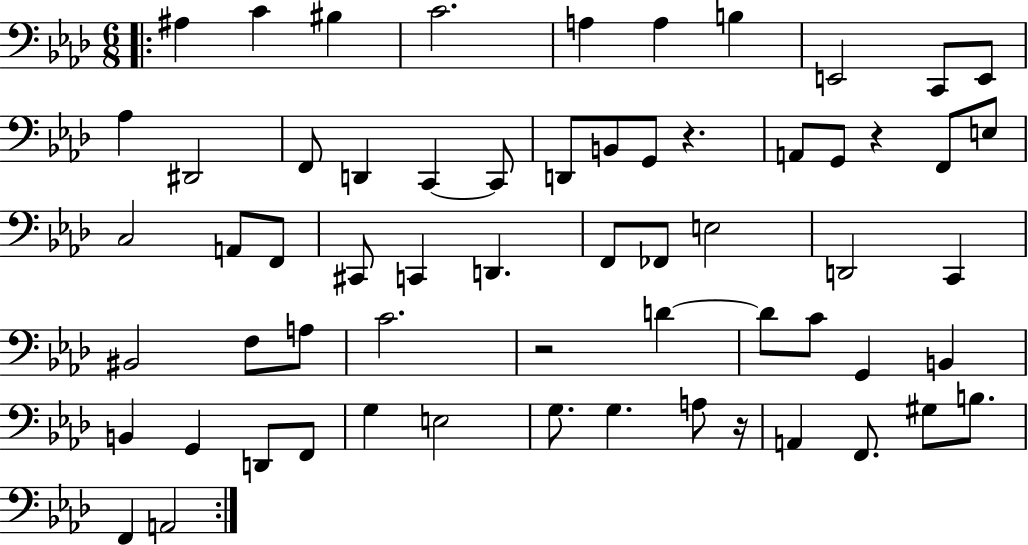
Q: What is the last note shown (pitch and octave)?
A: A2